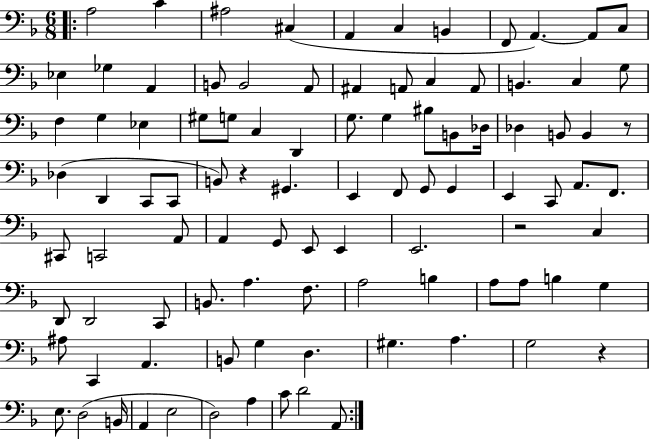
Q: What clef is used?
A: bass